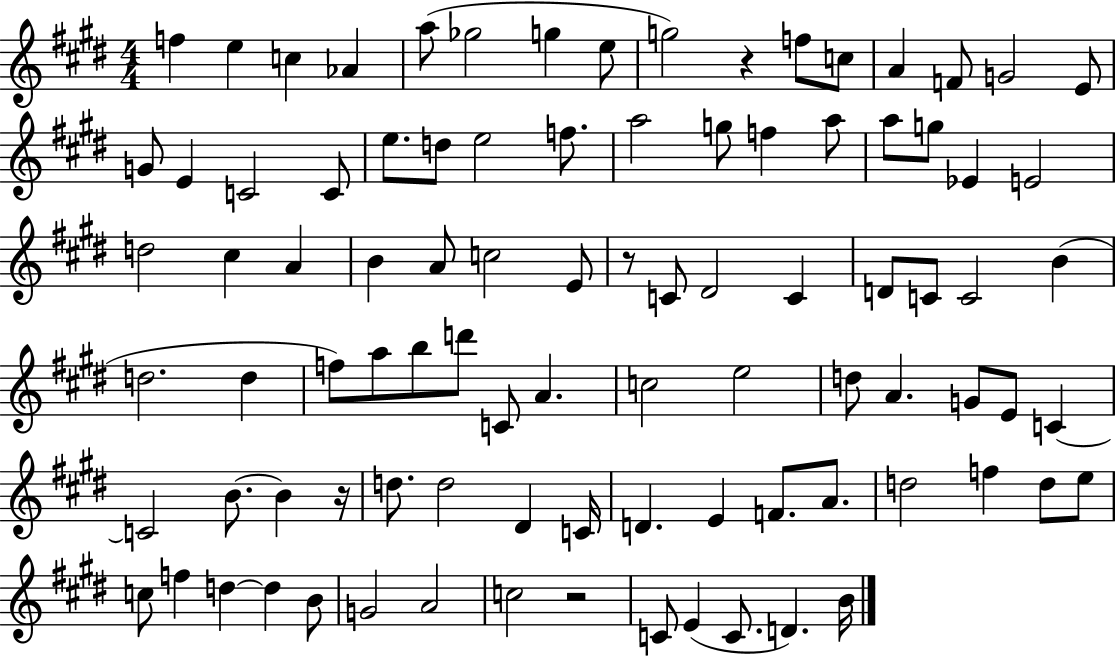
{
  \clef treble
  \numericTimeSignature
  \time 4/4
  \key e \major
  f''4 e''4 c''4 aes'4 | a''8( ges''2 g''4 e''8 | g''2) r4 f''8 c''8 | a'4 f'8 g'2 e'8 | \break g'8 e'4 c'2 c'8 | e''8. d''8 e''2 f''8. | a''2 g''8 f''4 a''8 | a''8 g''8 ees'4 e'2 | \break d''2 cis''4 a'4 | b'4 a'8 c''2 e'8 | r8 c'8 dis'2 c'4 | d'8 c'8 c'2 b'4( | \break d''2. d''4 | f''8) a''8 b''8 d'''8 c'8 a'4. | c''2 e''2 | d''8 a'4. g'8 e'8 c'4~ | \break c'2 b'8.~ b'4 r16 | d''8. d''2 dis'4 c'16 | d'4. e'4 f'8. a'8. | d''2 f''4 d''8 e''8 | \break c''8 f''4 d''4~ d''4 b'8 | g'2 a'2 | c''2 r2 | c'8 e'4( c'8. d'4.) b'16 | \break \bar "|."
}